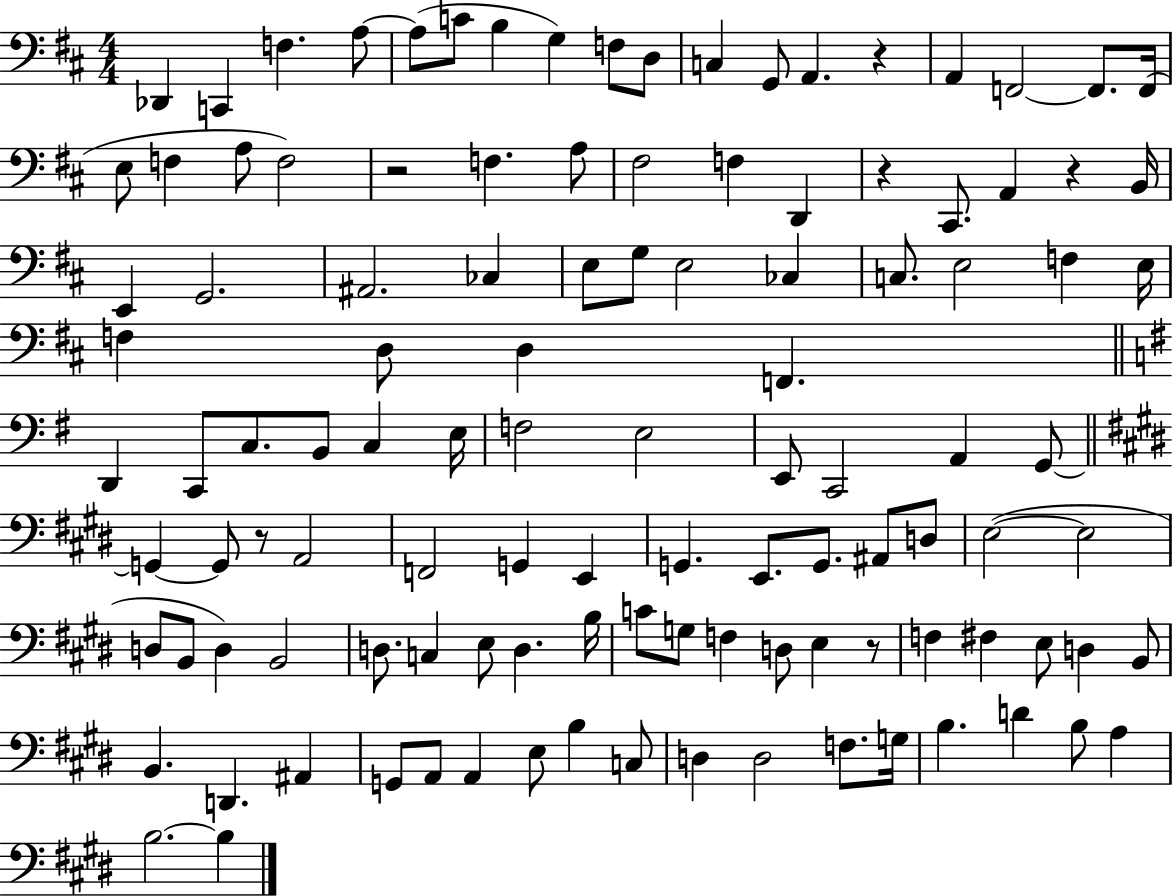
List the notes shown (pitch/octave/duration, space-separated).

Db2/q C2/q F3/q. A3/e A3/e C4/e B3/q G3/q F3/e D3/e C3/q G2/e A2/q. R/q A2/q F2/h F2/e. F2/s E3/e F3/q A3/e F3/h R/h F3/q. A3/e F#3/h F3/q D2/q R/q C#2/e. A2/q R/q B2/s E2/q G2/h. A#2/h. Cb3/q E3/e G3/e E3/h Cb3/q C3/e. E3/h F3/q E3/s F3/q D3/e D3/q F2/q. D2/q C2/e C3/e. B2/e C3/q E3/s F3/h E3/h E2/e C2/h A2/q G2/e G2/q G2/e R/e A2/h F2/h G2/q E2/q G2/q. E2/e. G2/e. A#2/e D3/e E3/h E3/h D3/e B2/e D3/q B2/h D3/e. C3/q E3/e D3/q. B3/s C4/e G3/e F3/q D3/e E3/q R/e F3/q F#3/q E3/e D3/q B2/e B2/q. D2/q. A#2/q G2/e A2/e A2/q E3/e B3/q C3/e D3/q D3/h F3/e. G3/s B3/q. D4/q B3/e A3/q B3/h. B3/q